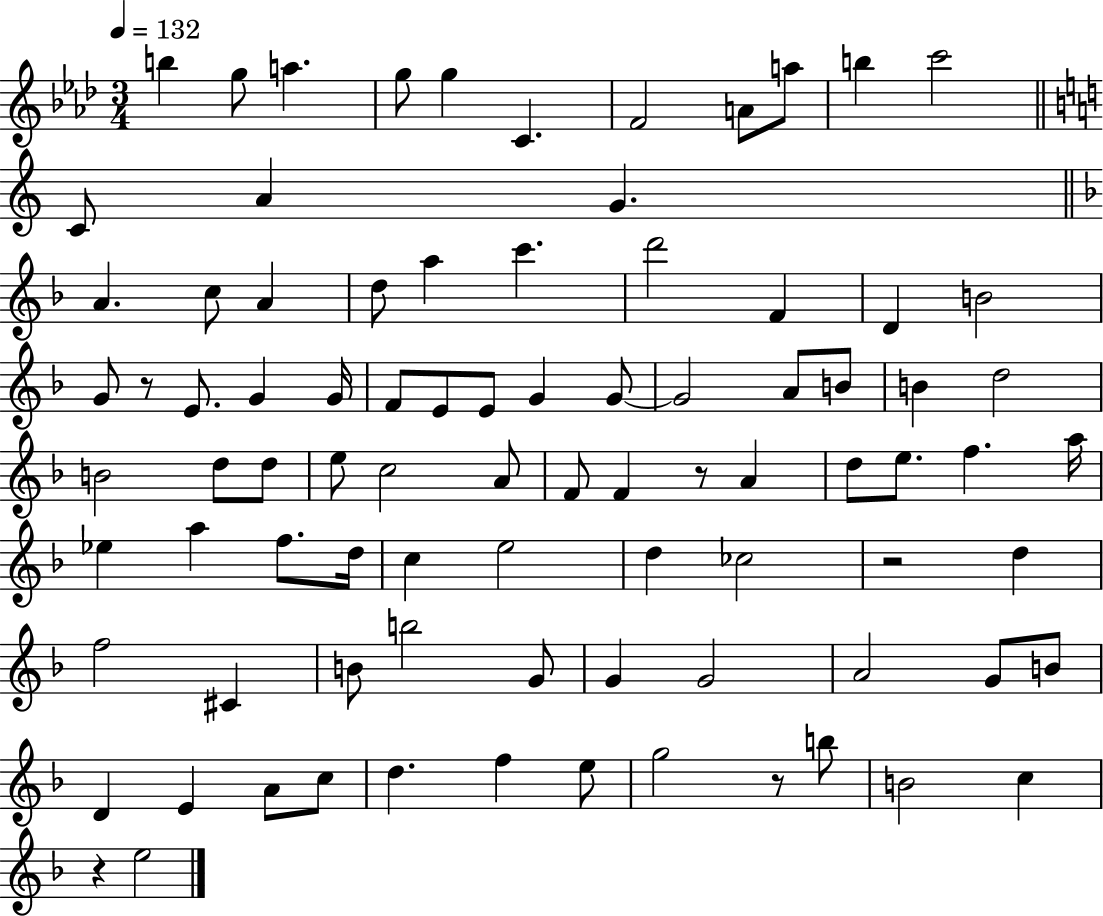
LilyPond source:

{
  \clef treble
  \numericTimeSignature
  \time 3/4
  \key aes \major
  \tempo 4 = 132
  b''4 g''8 a''4. | g''8 g''4 c'4. | f'2 a'8 a''8 | b''4 c'''2 | \break \bar "||" \break \key c \major c'8 a'4 g'4. | \bar "||" \break \key f \major a'4. c''8 a'4 | d''8 a''4 c'''4. | d'''2 f'4 | d'4 b'2 | \break g'8 r8 e'8. g'4 g'16 | f'8 e'8 e'8 g'4 g'8~ | g'2 a'8 b'8 | b'4 d''2 | \break b'2 d''8 d''8 | e''8 c''2 a'8 | f'8 f'4 r8 a'4 | d''8 e''8. f''4. a''16 | \break ees''4 a''4 f''8. d''16 | c''4 e''2 | d''4 ces''2 | r2 d''4 | \break f''2 cis'4 | b'8 b''2 g'8 | g'4 g'2 | a'2 g'8 b'8 | \break d'4 e'4 a'8 c''8 | d''4. f''4 e''8 | g''2 r8 b''8 | b'2 c''4 | \break r4 e''2 | \bar "|."
}